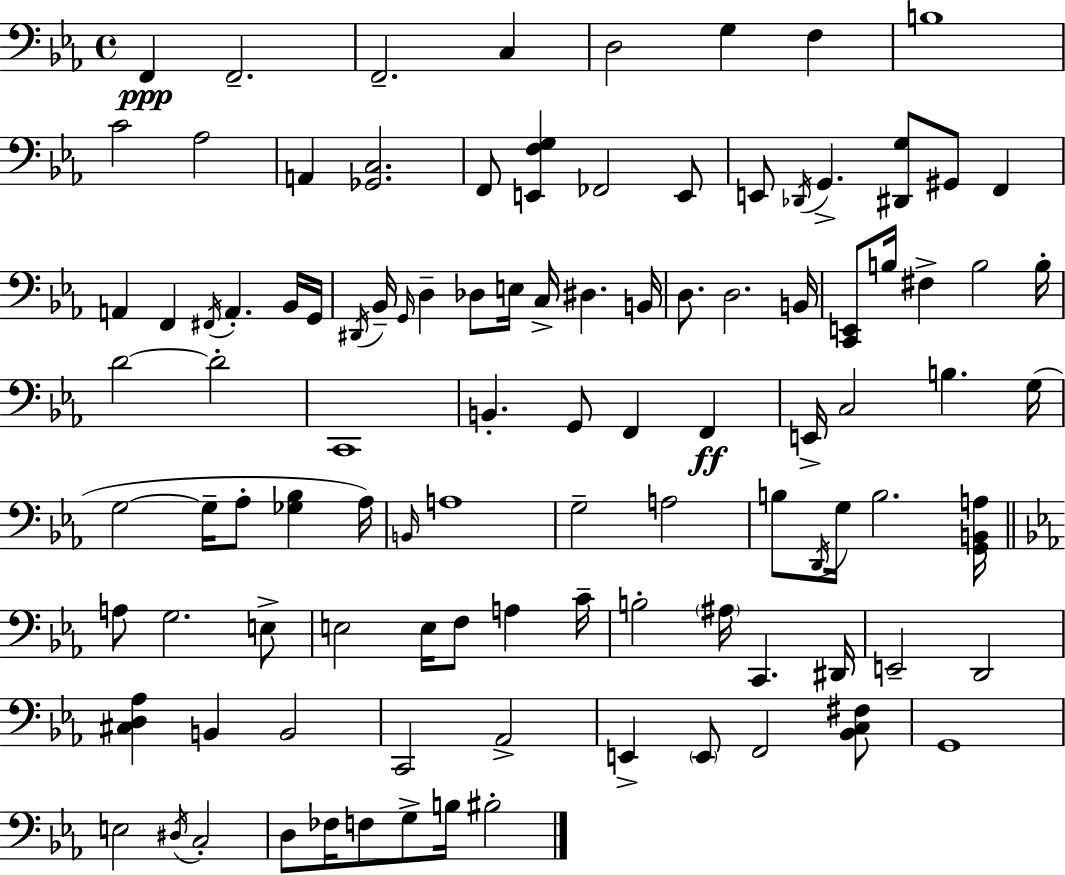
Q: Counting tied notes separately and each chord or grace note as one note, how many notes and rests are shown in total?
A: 103